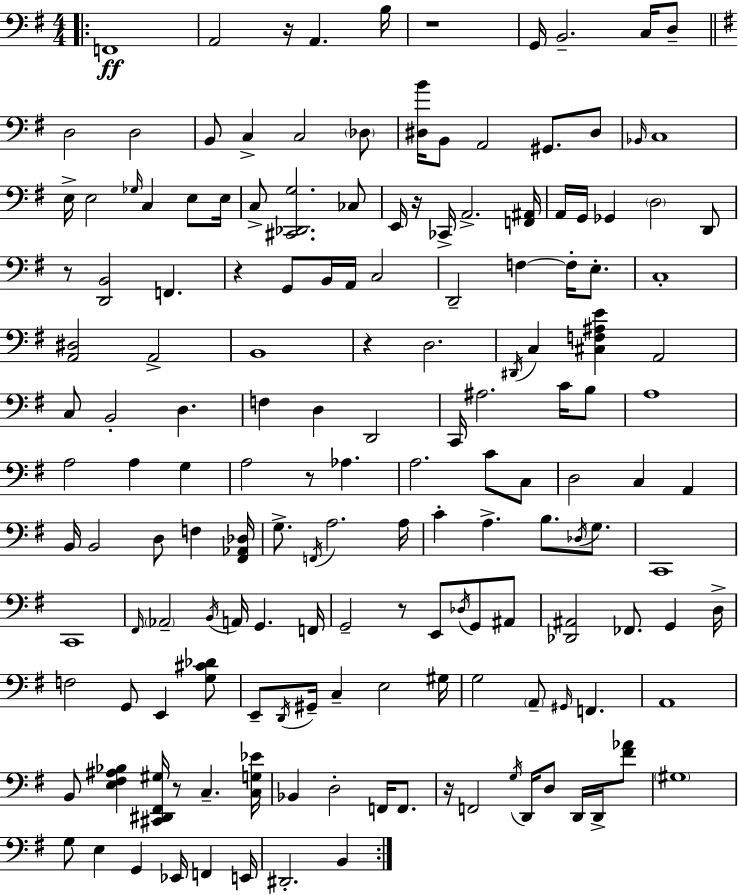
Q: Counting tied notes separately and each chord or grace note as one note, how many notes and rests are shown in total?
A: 161